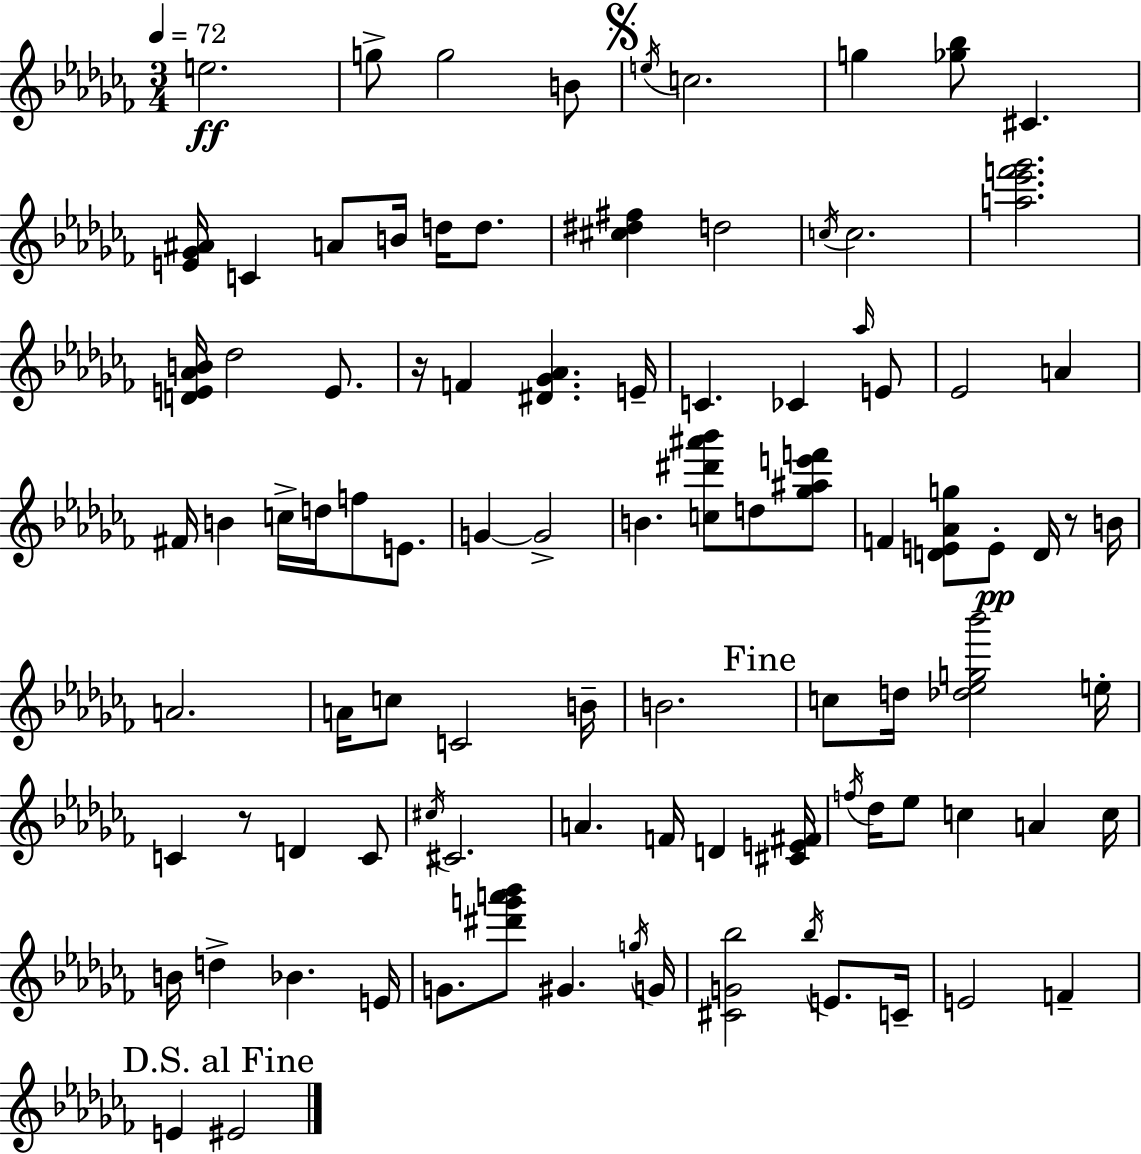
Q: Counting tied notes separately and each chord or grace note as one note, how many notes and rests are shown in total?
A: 94